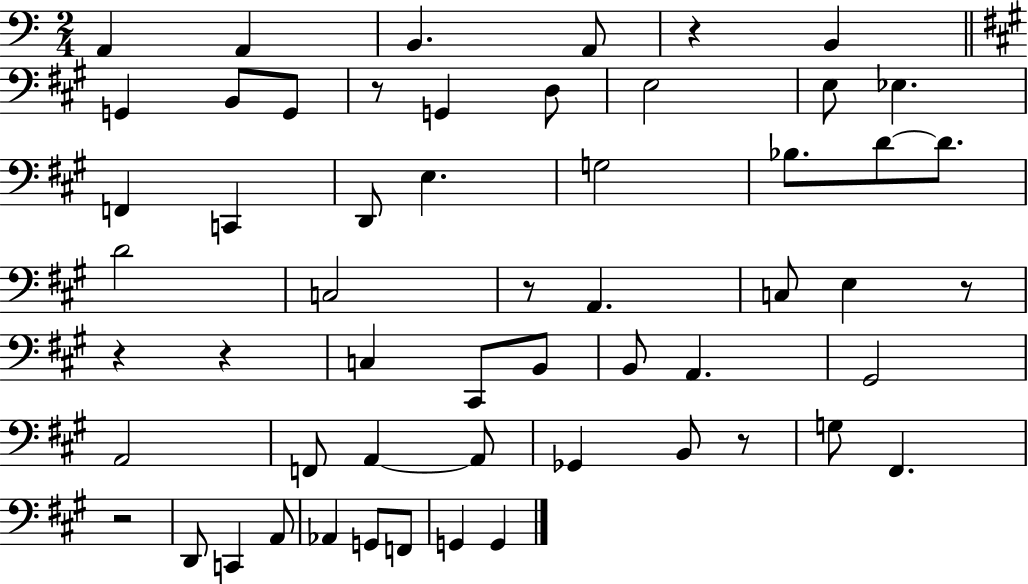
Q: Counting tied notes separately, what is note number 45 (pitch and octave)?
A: G2